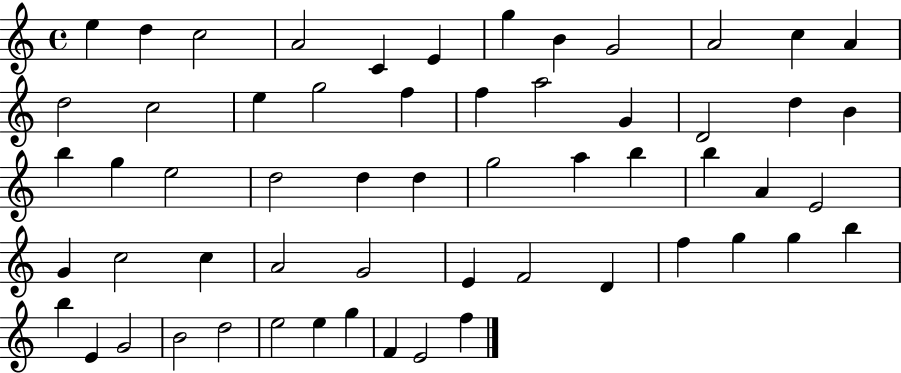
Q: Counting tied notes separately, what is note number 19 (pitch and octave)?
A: A5